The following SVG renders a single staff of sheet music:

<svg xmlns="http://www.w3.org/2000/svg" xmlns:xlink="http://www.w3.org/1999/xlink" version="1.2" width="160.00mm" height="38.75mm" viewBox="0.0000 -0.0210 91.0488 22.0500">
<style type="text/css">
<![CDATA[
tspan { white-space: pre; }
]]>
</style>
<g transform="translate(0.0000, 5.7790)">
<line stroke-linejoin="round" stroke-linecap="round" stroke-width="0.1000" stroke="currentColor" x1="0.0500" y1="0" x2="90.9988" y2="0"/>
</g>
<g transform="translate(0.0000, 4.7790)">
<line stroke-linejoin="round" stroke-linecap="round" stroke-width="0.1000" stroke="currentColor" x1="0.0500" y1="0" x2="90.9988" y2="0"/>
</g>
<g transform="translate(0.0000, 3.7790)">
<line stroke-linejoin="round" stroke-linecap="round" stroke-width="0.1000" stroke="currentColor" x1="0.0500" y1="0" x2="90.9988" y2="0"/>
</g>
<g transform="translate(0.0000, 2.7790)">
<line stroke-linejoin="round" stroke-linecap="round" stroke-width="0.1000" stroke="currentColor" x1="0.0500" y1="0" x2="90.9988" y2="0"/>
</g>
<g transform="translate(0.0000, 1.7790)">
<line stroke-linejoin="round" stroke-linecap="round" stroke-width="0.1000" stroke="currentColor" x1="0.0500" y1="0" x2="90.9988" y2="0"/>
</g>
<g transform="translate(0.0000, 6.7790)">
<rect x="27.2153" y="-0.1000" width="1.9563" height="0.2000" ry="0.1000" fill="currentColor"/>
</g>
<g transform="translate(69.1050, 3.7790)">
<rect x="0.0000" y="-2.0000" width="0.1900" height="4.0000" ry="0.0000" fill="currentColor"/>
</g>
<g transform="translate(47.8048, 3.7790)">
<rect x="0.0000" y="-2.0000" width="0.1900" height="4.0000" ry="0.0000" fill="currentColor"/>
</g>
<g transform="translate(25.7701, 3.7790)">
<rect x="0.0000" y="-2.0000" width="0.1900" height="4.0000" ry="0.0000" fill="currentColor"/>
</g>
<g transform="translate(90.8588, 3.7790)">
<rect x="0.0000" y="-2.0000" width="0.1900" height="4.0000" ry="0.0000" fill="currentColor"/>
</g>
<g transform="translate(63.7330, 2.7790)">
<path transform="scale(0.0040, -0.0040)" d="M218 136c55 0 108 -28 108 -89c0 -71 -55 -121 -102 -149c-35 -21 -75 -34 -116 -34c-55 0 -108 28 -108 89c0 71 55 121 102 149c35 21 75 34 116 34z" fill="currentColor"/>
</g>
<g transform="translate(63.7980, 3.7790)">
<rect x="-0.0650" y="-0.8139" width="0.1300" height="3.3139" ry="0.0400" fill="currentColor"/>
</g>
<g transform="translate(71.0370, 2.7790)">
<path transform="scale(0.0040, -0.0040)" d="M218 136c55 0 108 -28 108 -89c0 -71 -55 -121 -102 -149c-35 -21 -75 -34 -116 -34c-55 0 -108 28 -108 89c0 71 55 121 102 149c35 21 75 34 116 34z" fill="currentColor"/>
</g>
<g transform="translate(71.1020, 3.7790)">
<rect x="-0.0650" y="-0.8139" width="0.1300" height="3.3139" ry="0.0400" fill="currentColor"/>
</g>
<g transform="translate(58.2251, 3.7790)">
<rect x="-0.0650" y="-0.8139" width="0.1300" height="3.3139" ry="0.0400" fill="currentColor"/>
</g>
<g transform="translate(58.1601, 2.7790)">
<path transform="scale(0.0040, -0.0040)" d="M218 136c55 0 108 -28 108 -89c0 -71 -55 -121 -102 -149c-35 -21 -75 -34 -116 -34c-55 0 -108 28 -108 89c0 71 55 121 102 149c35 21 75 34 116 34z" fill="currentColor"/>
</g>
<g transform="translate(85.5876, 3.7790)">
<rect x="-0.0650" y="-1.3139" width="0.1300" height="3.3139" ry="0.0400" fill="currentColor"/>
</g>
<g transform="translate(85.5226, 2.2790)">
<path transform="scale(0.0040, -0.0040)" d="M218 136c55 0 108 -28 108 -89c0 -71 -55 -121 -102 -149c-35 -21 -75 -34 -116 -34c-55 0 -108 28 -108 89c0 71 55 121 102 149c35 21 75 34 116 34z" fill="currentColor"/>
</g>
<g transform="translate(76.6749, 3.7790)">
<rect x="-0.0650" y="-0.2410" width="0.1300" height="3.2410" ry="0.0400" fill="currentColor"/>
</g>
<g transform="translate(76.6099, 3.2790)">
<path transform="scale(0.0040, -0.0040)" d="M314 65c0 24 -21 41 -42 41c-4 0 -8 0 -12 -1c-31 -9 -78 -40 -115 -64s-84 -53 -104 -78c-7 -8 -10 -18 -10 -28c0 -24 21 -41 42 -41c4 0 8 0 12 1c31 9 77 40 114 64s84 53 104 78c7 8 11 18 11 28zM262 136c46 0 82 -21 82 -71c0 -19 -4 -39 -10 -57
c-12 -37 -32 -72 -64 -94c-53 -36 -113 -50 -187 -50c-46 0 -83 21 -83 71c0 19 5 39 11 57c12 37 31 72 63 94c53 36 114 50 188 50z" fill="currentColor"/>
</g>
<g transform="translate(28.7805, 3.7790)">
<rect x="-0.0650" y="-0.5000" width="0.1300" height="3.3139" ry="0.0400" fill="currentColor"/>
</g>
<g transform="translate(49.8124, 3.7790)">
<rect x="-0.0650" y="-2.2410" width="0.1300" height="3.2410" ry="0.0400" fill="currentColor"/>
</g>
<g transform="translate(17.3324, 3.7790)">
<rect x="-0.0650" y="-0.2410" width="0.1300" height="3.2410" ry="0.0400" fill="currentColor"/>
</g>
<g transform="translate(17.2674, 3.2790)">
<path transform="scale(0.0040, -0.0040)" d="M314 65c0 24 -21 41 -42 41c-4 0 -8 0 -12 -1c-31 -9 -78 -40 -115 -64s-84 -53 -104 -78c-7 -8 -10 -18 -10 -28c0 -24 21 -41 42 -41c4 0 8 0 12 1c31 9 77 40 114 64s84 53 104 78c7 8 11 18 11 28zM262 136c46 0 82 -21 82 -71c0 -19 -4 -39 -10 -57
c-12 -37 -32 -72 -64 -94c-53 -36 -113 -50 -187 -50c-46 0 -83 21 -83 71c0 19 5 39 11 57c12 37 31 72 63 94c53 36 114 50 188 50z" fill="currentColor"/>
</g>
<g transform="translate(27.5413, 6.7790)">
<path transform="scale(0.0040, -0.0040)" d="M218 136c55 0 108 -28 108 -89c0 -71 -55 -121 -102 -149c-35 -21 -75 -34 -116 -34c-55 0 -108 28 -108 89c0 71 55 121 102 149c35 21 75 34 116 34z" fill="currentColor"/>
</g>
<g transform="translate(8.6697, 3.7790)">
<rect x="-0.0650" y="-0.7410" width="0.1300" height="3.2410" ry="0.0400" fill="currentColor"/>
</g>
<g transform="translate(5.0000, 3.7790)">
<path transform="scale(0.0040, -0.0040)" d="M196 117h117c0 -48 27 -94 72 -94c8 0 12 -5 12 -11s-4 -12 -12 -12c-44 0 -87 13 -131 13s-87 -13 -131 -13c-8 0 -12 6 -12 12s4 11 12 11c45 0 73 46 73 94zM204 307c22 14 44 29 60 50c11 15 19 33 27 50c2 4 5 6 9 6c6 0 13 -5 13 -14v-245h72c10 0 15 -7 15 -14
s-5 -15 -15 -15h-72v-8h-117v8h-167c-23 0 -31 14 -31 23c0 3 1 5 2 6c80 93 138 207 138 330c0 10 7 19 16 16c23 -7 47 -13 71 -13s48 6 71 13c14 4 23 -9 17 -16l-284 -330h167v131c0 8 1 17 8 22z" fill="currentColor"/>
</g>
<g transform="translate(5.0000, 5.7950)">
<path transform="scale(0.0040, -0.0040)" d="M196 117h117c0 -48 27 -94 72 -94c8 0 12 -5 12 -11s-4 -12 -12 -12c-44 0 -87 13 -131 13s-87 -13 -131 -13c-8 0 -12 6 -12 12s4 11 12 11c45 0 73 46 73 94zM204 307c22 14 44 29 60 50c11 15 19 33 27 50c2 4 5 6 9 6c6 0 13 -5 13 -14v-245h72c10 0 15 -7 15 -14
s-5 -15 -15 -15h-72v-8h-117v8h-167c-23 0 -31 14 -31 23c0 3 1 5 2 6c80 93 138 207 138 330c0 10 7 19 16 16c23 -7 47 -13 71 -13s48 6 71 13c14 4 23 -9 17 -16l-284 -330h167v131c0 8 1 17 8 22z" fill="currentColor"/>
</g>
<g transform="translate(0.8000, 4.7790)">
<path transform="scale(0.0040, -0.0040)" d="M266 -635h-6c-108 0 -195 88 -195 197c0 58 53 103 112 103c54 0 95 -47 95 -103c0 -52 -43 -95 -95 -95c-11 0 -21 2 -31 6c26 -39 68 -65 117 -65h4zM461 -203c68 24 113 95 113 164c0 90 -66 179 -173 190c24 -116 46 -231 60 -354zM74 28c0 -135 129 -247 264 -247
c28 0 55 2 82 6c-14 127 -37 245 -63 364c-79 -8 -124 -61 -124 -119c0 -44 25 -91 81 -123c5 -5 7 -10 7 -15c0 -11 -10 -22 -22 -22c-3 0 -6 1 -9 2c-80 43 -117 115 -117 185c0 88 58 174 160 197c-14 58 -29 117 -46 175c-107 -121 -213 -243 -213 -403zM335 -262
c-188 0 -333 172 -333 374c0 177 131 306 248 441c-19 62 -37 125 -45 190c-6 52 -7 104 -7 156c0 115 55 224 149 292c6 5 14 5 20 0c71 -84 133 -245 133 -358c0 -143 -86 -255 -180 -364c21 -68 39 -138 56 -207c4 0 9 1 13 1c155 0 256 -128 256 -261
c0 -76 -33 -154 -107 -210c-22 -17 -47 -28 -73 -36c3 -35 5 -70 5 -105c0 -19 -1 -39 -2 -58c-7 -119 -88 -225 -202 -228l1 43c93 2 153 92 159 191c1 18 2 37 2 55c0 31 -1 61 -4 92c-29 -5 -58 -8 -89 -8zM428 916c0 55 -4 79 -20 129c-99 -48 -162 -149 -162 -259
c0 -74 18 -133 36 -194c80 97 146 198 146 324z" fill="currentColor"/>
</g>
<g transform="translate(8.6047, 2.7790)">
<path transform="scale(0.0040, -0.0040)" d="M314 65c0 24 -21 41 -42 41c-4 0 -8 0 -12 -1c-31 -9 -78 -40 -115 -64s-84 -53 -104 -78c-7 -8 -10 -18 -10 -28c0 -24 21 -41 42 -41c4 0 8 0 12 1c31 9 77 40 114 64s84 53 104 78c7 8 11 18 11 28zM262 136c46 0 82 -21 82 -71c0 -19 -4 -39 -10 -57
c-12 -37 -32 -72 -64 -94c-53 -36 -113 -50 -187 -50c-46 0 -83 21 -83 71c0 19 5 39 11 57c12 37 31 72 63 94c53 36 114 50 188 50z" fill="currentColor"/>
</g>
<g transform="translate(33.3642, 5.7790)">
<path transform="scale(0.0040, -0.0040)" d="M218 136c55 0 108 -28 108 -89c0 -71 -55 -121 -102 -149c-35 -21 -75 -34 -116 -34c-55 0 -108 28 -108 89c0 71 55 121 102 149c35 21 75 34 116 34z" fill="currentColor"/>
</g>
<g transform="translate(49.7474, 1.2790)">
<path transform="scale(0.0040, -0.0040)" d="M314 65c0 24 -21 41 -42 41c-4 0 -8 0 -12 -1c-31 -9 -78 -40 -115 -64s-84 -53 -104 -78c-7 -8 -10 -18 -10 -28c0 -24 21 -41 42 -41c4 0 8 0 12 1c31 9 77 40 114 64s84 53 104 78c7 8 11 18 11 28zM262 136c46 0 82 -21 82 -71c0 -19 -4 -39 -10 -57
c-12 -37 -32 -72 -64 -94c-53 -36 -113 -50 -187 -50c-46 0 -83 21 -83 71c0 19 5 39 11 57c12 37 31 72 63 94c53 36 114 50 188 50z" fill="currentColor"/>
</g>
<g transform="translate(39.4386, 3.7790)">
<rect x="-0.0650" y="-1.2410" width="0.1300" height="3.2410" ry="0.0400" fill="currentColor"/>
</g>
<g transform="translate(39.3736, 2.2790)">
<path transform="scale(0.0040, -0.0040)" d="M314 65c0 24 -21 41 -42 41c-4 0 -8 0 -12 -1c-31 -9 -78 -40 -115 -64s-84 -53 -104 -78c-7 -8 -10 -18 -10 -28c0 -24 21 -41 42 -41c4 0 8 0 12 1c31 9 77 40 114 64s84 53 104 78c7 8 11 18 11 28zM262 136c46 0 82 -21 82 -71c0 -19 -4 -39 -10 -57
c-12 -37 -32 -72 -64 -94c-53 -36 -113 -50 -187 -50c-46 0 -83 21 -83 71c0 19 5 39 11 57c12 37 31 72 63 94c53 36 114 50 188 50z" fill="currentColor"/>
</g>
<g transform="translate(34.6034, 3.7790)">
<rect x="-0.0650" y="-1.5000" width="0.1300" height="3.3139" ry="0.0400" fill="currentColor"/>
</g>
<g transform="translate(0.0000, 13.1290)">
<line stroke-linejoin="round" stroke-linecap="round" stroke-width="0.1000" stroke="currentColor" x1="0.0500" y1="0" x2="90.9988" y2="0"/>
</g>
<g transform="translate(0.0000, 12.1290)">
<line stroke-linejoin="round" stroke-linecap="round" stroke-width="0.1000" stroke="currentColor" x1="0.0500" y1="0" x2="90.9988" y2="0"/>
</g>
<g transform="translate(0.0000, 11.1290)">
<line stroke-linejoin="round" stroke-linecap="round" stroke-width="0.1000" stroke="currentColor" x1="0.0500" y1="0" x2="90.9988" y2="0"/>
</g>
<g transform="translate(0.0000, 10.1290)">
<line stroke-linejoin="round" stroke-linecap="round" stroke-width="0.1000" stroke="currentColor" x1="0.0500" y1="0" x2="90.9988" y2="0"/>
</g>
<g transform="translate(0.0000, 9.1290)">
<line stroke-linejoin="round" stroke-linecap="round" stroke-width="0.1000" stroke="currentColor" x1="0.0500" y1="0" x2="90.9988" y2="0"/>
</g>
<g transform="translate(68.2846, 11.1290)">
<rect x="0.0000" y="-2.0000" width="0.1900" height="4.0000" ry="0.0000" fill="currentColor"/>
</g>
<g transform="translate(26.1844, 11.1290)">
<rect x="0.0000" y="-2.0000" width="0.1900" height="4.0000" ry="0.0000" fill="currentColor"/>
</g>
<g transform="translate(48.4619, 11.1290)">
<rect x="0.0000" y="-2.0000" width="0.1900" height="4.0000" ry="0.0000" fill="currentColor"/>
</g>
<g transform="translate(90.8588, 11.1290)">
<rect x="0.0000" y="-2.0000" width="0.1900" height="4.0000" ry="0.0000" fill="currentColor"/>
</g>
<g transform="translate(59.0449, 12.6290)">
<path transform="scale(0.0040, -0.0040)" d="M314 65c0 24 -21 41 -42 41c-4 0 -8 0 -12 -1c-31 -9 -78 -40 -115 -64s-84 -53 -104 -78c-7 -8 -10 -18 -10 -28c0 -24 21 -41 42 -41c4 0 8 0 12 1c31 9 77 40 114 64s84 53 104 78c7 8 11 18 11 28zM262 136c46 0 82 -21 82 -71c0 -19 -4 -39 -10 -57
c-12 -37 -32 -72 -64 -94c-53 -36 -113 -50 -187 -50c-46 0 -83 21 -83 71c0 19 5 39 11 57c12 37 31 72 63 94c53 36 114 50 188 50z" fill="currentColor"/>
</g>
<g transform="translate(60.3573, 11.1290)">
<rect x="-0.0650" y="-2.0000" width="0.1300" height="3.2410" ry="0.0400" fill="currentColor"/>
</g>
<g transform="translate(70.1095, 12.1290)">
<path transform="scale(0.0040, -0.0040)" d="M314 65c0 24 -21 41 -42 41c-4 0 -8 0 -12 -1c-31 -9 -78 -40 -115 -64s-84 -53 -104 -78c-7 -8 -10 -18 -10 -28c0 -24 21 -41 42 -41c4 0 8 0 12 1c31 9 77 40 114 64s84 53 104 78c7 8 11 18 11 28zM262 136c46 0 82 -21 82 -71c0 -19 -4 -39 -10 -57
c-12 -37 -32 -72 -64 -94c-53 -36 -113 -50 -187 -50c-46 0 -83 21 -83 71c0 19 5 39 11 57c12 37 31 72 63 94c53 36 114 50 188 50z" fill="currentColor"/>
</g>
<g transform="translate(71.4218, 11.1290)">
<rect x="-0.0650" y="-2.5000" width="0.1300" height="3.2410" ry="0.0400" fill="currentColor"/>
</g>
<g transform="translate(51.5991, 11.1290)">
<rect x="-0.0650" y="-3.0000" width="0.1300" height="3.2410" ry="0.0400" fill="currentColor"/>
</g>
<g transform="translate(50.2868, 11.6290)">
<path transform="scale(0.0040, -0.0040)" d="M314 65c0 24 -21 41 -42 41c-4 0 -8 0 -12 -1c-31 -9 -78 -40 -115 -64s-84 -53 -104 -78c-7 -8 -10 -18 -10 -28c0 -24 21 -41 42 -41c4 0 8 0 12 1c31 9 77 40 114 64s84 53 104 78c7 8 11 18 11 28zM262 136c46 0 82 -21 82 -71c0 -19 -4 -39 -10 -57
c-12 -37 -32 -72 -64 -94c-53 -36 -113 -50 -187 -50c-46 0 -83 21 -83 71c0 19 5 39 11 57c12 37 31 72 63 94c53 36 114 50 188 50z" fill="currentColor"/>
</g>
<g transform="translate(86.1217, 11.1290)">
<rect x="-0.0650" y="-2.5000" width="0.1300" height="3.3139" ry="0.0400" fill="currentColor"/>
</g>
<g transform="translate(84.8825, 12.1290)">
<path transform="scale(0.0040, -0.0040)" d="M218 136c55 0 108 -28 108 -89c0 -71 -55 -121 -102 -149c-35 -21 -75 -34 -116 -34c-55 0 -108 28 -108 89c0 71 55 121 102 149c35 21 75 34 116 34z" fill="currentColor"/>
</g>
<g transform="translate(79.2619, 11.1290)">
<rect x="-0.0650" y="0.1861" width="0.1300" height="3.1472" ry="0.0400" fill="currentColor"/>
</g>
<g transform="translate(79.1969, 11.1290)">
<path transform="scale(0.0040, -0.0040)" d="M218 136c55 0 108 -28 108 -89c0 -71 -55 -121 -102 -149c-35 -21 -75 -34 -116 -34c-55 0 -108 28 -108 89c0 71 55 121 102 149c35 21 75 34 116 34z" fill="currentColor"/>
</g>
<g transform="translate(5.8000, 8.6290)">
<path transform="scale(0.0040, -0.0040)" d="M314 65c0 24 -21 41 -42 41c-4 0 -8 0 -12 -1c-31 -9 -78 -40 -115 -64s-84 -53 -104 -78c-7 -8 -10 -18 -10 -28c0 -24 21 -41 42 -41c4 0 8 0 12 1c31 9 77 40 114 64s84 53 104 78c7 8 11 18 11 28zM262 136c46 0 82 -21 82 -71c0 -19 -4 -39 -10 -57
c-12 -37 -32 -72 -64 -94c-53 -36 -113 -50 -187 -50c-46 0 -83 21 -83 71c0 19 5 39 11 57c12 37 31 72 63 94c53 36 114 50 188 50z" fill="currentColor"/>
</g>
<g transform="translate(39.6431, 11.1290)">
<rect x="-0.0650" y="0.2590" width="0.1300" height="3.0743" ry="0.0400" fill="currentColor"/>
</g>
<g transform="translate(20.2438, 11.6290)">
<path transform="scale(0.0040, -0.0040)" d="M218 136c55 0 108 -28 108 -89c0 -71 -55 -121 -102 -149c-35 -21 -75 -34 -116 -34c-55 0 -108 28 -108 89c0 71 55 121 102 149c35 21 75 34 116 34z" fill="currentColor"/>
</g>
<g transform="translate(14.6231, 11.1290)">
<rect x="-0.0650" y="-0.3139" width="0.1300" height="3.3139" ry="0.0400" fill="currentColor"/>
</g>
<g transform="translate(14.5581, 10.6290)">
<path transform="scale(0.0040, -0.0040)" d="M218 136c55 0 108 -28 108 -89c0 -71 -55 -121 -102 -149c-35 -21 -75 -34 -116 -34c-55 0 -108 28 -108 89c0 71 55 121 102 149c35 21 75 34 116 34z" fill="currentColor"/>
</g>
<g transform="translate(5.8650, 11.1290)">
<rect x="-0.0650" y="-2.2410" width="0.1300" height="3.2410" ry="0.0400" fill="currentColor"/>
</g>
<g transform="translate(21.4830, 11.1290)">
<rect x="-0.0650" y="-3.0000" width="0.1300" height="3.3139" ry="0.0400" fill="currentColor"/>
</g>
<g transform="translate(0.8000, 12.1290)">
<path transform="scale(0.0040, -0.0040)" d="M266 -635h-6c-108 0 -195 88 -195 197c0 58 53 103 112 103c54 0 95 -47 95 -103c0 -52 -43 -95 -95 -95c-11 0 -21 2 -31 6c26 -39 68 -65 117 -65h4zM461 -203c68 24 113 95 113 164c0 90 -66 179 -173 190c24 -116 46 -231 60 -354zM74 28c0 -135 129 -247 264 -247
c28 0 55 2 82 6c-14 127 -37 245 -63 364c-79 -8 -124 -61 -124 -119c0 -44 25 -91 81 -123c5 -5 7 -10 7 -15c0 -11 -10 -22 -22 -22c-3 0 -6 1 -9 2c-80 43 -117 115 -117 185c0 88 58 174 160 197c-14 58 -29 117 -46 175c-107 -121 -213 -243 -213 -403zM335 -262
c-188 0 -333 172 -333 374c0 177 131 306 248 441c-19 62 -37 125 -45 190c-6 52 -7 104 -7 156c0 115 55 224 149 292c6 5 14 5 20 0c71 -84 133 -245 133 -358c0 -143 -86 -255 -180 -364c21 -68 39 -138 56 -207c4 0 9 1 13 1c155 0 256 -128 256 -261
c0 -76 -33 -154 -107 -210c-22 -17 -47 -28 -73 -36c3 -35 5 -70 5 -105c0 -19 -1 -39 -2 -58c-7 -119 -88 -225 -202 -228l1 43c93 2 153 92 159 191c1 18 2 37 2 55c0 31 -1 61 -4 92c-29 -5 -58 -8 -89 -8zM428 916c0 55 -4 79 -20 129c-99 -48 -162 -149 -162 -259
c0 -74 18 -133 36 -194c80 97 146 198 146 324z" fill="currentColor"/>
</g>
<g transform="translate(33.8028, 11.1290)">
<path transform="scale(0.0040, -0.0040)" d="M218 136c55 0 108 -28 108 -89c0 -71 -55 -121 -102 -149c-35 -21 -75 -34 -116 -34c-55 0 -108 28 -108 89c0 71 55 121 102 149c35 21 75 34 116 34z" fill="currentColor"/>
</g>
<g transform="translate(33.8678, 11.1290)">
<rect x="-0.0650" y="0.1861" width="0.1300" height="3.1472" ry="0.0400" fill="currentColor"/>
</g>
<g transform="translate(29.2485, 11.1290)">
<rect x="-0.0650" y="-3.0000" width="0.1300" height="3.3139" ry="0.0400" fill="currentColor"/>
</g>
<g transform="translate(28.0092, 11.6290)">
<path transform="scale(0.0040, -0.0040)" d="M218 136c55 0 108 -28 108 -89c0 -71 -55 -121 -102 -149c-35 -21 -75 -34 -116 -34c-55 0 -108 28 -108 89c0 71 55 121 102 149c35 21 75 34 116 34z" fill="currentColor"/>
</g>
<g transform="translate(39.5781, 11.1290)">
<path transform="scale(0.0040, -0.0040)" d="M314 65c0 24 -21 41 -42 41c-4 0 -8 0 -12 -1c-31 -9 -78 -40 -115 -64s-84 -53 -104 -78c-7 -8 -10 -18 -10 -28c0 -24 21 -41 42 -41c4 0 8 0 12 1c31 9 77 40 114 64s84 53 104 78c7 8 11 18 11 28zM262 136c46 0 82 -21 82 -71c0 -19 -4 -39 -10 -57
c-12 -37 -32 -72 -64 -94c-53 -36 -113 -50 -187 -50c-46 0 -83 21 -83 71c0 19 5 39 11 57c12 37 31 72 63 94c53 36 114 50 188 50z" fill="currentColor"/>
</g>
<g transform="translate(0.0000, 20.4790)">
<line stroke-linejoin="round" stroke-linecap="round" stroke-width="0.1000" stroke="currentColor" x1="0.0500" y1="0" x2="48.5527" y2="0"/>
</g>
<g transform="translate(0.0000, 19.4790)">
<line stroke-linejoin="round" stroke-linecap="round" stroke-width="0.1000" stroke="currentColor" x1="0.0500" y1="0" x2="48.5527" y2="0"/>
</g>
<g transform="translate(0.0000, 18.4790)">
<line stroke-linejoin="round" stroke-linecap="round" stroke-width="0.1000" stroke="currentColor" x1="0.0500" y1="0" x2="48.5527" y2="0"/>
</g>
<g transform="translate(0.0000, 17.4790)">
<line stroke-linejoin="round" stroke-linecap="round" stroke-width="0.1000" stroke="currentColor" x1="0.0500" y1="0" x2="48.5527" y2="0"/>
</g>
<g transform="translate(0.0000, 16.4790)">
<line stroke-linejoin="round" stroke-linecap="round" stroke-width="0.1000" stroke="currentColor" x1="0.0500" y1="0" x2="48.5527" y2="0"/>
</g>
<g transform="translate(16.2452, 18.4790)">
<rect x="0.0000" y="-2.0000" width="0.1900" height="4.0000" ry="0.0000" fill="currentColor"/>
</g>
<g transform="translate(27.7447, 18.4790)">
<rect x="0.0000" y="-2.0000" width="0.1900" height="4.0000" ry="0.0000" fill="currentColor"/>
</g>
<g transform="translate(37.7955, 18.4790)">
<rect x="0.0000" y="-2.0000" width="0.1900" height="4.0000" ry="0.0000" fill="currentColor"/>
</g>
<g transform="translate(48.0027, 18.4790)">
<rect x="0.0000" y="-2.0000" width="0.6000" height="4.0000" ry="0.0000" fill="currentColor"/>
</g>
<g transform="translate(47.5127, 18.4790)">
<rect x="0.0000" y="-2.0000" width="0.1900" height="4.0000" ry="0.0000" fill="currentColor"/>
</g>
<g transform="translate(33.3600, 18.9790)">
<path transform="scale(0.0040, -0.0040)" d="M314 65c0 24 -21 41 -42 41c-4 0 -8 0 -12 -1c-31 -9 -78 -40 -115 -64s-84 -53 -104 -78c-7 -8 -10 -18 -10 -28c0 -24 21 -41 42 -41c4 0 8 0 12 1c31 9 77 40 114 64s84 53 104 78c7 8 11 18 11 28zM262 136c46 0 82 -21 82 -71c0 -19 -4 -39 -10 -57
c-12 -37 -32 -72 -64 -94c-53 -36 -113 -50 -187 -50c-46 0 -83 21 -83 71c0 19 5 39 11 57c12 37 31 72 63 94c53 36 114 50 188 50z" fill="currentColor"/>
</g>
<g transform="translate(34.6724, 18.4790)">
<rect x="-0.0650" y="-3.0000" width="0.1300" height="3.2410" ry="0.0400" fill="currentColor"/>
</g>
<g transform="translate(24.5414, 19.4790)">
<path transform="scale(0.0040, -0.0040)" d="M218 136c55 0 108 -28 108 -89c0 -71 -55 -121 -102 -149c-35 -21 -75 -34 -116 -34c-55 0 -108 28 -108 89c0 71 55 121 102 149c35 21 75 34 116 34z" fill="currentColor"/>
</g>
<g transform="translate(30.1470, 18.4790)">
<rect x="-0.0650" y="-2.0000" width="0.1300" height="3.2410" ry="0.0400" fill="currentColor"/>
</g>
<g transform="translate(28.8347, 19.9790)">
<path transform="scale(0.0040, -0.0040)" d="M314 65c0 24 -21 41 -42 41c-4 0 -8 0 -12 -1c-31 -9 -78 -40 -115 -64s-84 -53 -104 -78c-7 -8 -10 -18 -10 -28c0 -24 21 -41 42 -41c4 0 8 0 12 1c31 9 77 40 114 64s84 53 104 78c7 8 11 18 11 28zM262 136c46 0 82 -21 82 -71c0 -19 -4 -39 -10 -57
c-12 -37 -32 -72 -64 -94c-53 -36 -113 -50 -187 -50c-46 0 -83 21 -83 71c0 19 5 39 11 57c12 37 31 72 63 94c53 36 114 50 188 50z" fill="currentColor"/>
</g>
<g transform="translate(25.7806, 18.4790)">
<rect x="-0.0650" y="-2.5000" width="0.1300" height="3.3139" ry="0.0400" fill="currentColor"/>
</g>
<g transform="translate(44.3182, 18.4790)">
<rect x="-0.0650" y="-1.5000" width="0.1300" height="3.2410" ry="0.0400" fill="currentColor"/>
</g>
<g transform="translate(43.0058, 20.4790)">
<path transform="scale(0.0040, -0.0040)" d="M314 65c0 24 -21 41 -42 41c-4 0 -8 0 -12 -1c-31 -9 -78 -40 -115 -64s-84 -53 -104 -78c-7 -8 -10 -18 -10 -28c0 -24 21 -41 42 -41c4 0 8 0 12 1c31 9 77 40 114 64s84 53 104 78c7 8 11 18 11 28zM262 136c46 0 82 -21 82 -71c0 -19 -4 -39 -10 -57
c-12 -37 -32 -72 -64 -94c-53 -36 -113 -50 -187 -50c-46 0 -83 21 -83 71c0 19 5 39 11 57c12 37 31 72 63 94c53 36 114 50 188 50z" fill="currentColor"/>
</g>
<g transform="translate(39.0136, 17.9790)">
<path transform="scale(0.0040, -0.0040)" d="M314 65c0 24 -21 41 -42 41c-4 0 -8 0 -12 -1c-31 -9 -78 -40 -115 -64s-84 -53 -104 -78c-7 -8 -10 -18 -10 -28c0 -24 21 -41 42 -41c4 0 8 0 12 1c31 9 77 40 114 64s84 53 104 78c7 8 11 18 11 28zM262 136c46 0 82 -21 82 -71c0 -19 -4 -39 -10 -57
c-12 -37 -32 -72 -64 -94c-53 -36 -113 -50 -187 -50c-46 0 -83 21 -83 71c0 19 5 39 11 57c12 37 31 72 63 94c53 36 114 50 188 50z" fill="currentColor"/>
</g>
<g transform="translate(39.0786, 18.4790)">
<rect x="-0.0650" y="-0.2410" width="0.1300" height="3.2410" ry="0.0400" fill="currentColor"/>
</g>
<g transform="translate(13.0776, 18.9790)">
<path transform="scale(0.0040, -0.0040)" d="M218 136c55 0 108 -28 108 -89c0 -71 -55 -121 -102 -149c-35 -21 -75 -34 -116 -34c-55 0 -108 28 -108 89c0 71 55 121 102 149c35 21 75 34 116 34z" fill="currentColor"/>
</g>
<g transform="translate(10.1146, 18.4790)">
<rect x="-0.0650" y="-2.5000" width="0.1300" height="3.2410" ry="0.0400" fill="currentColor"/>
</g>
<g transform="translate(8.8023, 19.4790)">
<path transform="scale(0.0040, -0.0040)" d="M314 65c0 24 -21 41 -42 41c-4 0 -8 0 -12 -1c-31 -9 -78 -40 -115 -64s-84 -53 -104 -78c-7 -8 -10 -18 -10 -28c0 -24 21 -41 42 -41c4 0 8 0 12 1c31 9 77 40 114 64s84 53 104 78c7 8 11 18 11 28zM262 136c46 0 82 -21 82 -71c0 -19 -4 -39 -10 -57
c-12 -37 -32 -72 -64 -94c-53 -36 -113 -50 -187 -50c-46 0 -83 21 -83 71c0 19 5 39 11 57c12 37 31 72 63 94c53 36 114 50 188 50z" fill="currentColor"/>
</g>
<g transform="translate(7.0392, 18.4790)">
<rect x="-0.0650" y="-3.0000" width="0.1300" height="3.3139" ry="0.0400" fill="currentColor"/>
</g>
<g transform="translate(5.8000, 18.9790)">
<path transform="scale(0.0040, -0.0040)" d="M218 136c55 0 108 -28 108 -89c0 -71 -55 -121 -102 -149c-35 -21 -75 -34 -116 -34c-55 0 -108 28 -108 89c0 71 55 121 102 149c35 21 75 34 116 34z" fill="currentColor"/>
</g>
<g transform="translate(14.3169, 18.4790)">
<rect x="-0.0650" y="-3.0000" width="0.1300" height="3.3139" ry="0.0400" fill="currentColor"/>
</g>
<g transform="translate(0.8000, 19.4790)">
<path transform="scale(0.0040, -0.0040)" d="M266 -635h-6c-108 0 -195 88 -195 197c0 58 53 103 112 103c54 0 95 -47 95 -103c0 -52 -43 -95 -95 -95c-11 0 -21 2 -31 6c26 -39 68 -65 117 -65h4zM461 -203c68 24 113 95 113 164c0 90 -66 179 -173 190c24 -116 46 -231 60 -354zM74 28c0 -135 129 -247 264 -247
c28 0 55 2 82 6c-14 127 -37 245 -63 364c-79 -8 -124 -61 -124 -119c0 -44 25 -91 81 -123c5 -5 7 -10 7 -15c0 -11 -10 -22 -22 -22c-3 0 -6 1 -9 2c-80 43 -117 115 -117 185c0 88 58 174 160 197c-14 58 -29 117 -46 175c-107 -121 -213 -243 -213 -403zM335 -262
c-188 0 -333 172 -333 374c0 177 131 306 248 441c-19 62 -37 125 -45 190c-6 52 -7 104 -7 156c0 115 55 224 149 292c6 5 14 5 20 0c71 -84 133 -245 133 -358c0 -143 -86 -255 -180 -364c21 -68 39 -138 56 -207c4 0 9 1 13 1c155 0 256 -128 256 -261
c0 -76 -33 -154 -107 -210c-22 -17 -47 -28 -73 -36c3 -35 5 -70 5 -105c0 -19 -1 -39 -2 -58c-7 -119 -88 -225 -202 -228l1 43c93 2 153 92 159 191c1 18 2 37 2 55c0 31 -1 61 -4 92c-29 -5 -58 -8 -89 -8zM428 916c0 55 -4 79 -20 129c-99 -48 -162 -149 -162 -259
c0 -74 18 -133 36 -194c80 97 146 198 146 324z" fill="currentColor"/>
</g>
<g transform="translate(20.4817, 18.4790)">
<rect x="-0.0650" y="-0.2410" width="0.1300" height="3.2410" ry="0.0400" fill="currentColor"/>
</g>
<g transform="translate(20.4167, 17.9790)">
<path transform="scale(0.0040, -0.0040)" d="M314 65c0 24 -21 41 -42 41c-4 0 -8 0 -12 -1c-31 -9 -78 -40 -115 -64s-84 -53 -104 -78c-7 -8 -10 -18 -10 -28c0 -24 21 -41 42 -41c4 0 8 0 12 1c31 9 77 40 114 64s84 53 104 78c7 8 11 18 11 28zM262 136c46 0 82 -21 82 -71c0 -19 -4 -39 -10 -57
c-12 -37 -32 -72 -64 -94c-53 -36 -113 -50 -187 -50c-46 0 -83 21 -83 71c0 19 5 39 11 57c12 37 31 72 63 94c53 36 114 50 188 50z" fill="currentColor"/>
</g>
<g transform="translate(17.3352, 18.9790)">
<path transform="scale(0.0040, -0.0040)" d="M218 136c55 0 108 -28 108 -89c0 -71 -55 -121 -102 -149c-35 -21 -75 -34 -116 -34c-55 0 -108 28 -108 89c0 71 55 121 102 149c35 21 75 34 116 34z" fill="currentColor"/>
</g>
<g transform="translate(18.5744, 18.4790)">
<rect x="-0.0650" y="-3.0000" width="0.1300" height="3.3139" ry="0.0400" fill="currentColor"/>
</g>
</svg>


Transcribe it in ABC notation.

X:1
T:
M:4/4
L:1/8
K:C
d4 c4 | C2 E2 e4 | g4 d2 d2 | d2 c4 e2 |
g4 c2 A2 | A2 B2 B4 | A4 F4 | G4 B2 G2 |
A2 G4 A2 | A2 c4 G2 | F4 A4 | c4 E4 |]